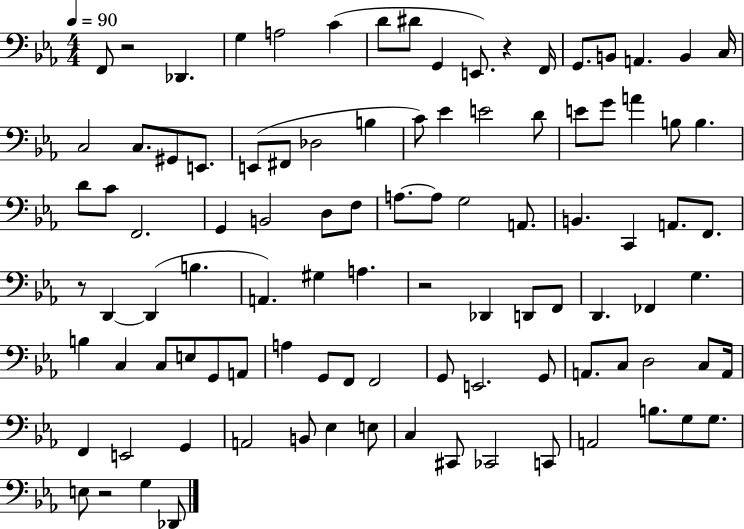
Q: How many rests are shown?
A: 5